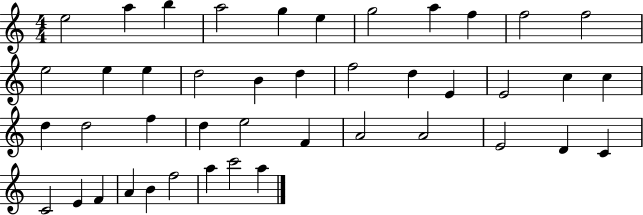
{
  \clef treble
  \numericTimeSignature
  \time 4/4
  \key c \major
  e''2 a''4 b''4 | a''2 g''4 e''4 | g''2 a''4 f''4 | f''2 f''2 | \break e''2 e''4 e''4 | d''2 b'4 d''4 | f''2 d''4 e'4 | e'2 c''4 c''4 | \break d''4 d''2 f''4 | d''4 e''2 f'4 | a'2 a'2 | e'2 d'4 c'4 | \break c'2 e'4 f'4 | a'4 b'4 f''2 | a''4 c'''2 a''4 | \bar "|."
}